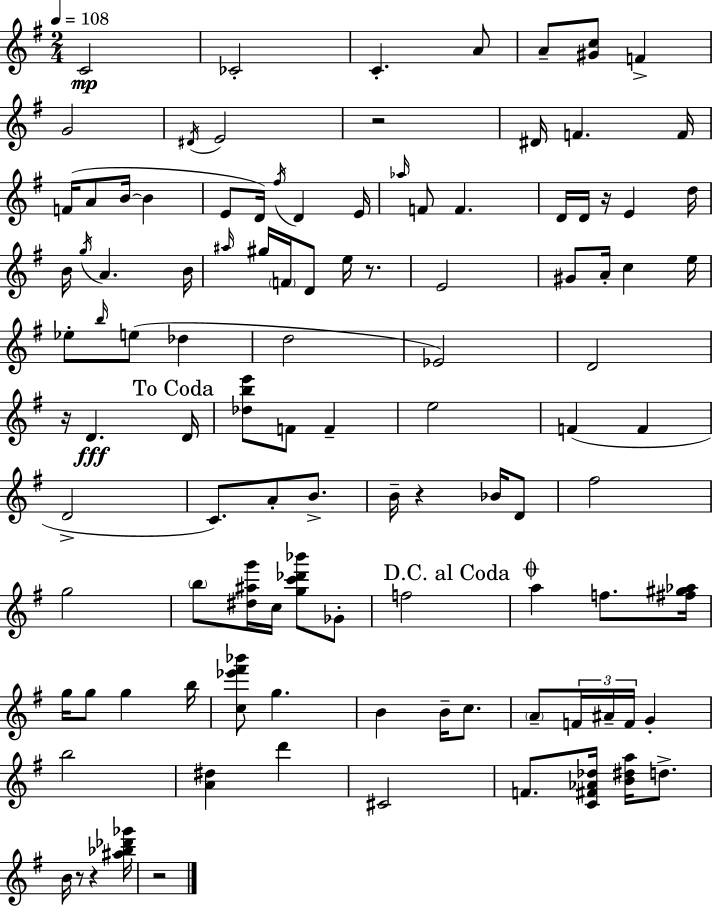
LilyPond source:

{
  \clef treble
  \numericTimeSignature
  \time 2/4
  \key g \major
  \tempo 4 = 108
  c'2\mp | ces'2-. | c'4.-. a'8 | a'8-- <gis' c''>8 f'4-> | \break g'2 | \acciaccatura { dis'16 } e'2 | r2 | dis'16 f'4. f'16 | \break f'16( a'8 b'16~ b'4 | e'8 d'16) \acciaccatura { fis''16 } d'4 e'16 | \grace { aes''16 } f'8 f'4. | d'16 d'16 r16 e'4 d''16 | \break b'16 \acciaccatura { g''16 } a'4. b'16 | \grace { ais''16 } gis''16 \parenthesize f'16 d'8 e''16 r8. | e'2 | gis'8 a'16-. c''4 e''16 | \break ees''8-. \grace { b''16 }( e''8 des''4 | d''2 | ees'2) | d'2 | \break r16 d'4.\fff d'16 | \once \override Score.RehearsalMark.break-visibility = #begin-of-line-invisible \once \override Score.RehearsalMark.self-alignment-X = #RIGHT \mark "To Coda" <des'' b'' e'''>8 f'8 f'4-- | e''2 | f'4( f'4 | \break d'2-> | c'8.) a'8-. b'8.-> | b'16-- r4 bes'16 d'8 | fis''2 | \break g''2 | \parenthesize b''8 <dis'' ais'' g'''>16 c''16 <g'' c''' des''' bes'''>8 ges'8-. | f''2 | \once \override Score.RehearsalMark.break-visibility = #begin-of-line-invisible \once \override Score.RehearsalMark.self-alignment-X = #RIGHT \mark "D.C. al Coda" <>^\markup { \musicglyph "scripts.coda" } a''4 f''8. <fis'' gis'' aes''>16 | \break g''16 g''8 g''4 b''16 | <c'' ees''' fis''' bes'''>8 g''4. | b'4 b'16-- c''8. | \parenthesize a'8-- \tuplet 3/2 { f'16 ais'16-- f'16 } g'4-. | \break b''2 | <a' dis''>4 d'''4 | cis'2 | f'8. <c' fis' aes' des''>16 <b' dis'' a''>16 d''8.-> | \break b'16 r8 r4 <ais'' bes'' des''' ges'''>16 | r2 | \bar "|."
}